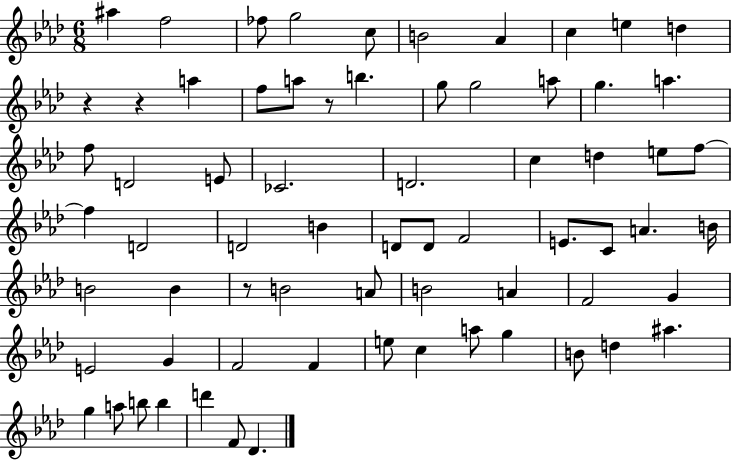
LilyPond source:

{
  \clef treble
  \numericTimeSignature
  \time 6/8
  \key aes \major
  ais''4 f''2 | fes''8 g''2 c''8 | b'2 aes'4 | c''4 e''4 d''4 | \break r4 r4 a''4 | f''8 a''8 r8 b''4. | g''8 g''2 a''8 | g''4. a''4. | \break f''8 d'2 e'8 | ces'2. | d'2. | c''4 d''4 e''8 f''8~ | \break f''4 d'2 | d'2 b'4 | d'8 d'8 f'2 | e'8. c'8 a'4. b'16 | \break b'2 b'4 | r8 b'2 a'8 | b'2 a'4 | f'2 g'4 | \break e'2 g'4 | f'2 f'4 | e''8 c''4 a''8 g''4 | b'8 d''4 ais''4. | \break g''4 a''8 b''8 b''4 | d'''4 f'8 des'4. | \bar "|."
}